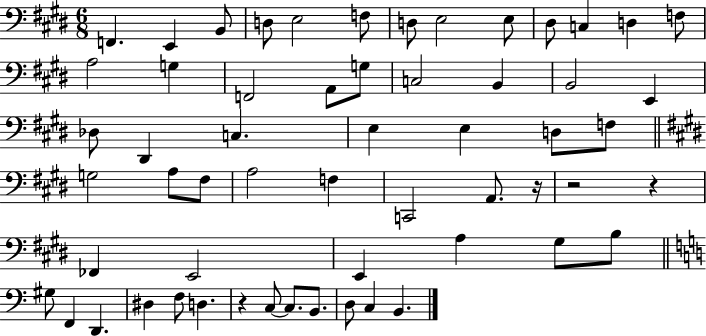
{
  \clef bass
  \numericTimeSignature
  \time 6/8
  \key e \major
  f,4. e,4 b,8 | d8 e2 f8 | d8 e2 e8 | dis8 c4 d4 f8 | \break a2 g4 | f,2 a,8 g8 | c2 b,4 | b,2 e,4 | \break des8 dis,4 c4. | e4 e4 d8 f8 | \bar "||" \break \key e \major g2 a8 fis8 | a2 f4 | c,2 a,8. r16 | r2 r4 | \break fes,4 e,2 | e,4 a4 gis8 b8 | \bar "||" \break \key c \major gis8 f,4 d,4. | dis4 f8 d4. | r4 c8~ c8. b,8. | d8 c4 b,4. | \break \bar "|."
}